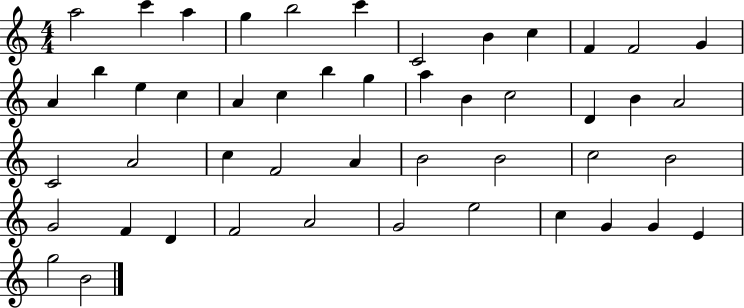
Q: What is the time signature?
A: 4/4